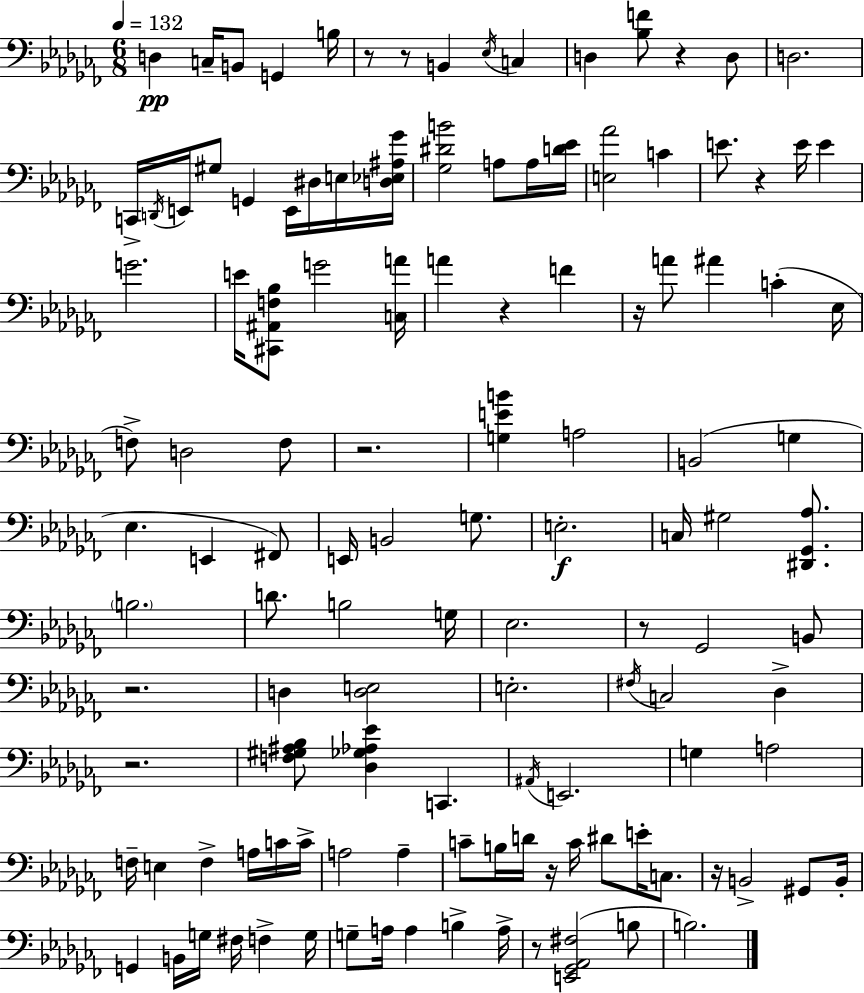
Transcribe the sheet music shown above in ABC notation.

X:1
T:
M:6/8
L:1/8
Q:1/4=132
K:Abm clef=bass
!pp!=D,2 !tenuto!=C,/2 =B,, =G,,2 =B,/2 | z z =B,,2 {/E,/2} =C,2 | =D,2 [B,=F] z2 =D, | =D,6 |
!accent!=C,,/2 {/=D,,/2} =E,,/2 ^G, =G,,2 =E,,/2 ^D,/2 =E,/2 [=D,_E,^A,_G]/2 | [G,^D=B]4 =A, =A,/2 [=DE]/2 | [=E,A]4 =C2 | =E3/2 z2 =E/2 =E2 |
=G6 | =E/2 [^C,,^A,,=F,B,] =G4 [=C,=A]/2 | =A2 z2 =F2 | z/2 =A ^A2 (.=C2 E,/2 |
!accent!=F,) =D,4 =F, | z6 | [=G,=E=B]2 =A,4 | (=B,,4 =G,2 |
E,3 =E,,2 ^F,,) | =E,,/2 =B,,4 =G,3/2 | !f!.=E,6 | =C,/2 ^G,4 [^D,,_G,,A,]3/2 |
=B,6 | =D3/2 =B,4 =G,/2 | E,6 | z G,,4 =B,, |
z6 | =D,2 [=D,=E,]4 | .=E,6 | {/^F,/2} =C,4 !accent!D,2 |
z6 | [=F,^G,^A,B,] [D,_G,_A,E]2 =C,,3 | {/^A,,/2} =E,,6 | =G,2 =A,4 |
!tenuto!=F,/2 =E,2 !accent!=F,2 =A,/2 =C/2 !accent!=C/2 | =A,4 !tenuto!=A,2 | !tenuto!=C =B,/2 =D/2 z/2 =C/2 ^D .=E/2 =C,3/2 | z/2 !accent!=B,,4 ^G,, .=B,,/2 |
=G,,2 =B,,/2 =G,/2 ^F,/2 !accent!=F,2 =G,/2 | !tenuto!=G, =A,/2 =A,2 !accent!=B,2 !accent!=A,/2 | z ([=E,,G,,A,,^F,]4 =B, | =B,6) |]